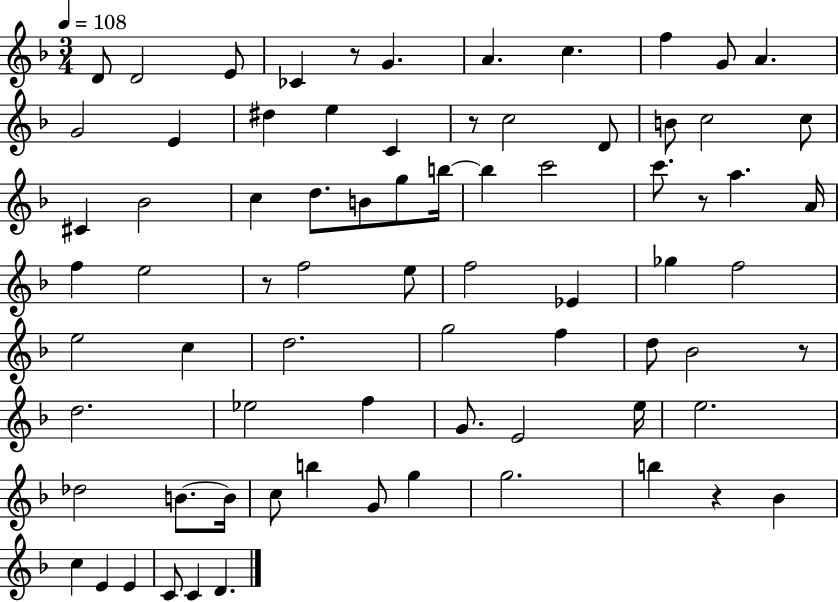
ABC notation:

X:1
T:
M:3/4
L:1/8
Q:1/4=108
K:F
D D4 E | _C2 z G3 | A3 c3 | f2 G A3 |
G4 E2 | ^d2 e2 C2 | z c4 D | =B c4 c |
^C2 B4 | c2 d3/2 =B g =b/2- | =b2 c'4 | c'3/2 z a3 A/2 |
f2 e4 | z f4 e | f4 _E2 | _g2 f4 |
e4 c2 | d6 | g4 f2 | d B4 z |
d6 | _e4 f2 | G3/2 E4 e/2 | e6 |
_d4 =B3/2- =B/2 | c =b2 G g2 | g6 | =b2 z2 _B2 |
c2 E2 E2 | C C2 D3 |]